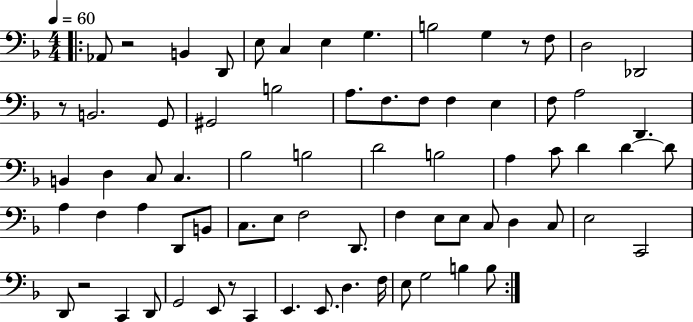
X:1
T:
M:4/4
L:1/8
Q:1/4=60
K:F clef=bass
|: _A,, z4 =B,,2 D,, | E, C,2 E,2 G,3 | =B,4 G,2 z F, | D,4 _D,,4 |
z =B,,6 G,, | ^G,,4 =B,4 | A,3/2 F,3/2 F, F,2 E,2 | F, A,4 D,,3 |
=B,,2 D,2 C, C,3 | B,4 =B,4 | D4 =B,4 | A,2 C D2 D2- D |
A,2 F,2 A,2 D,, =B,, | C,3/2 E, F,4 D,,3/2 | F,2 E, E, C, D,2 C, | E,4 C,,4 |
D,, z4 C,,2 D,, | G,,4 E,, z C,,2 | E,,3 E,,3/2 D,3 F,/2 | E, G,4 =B,2 =B, :|